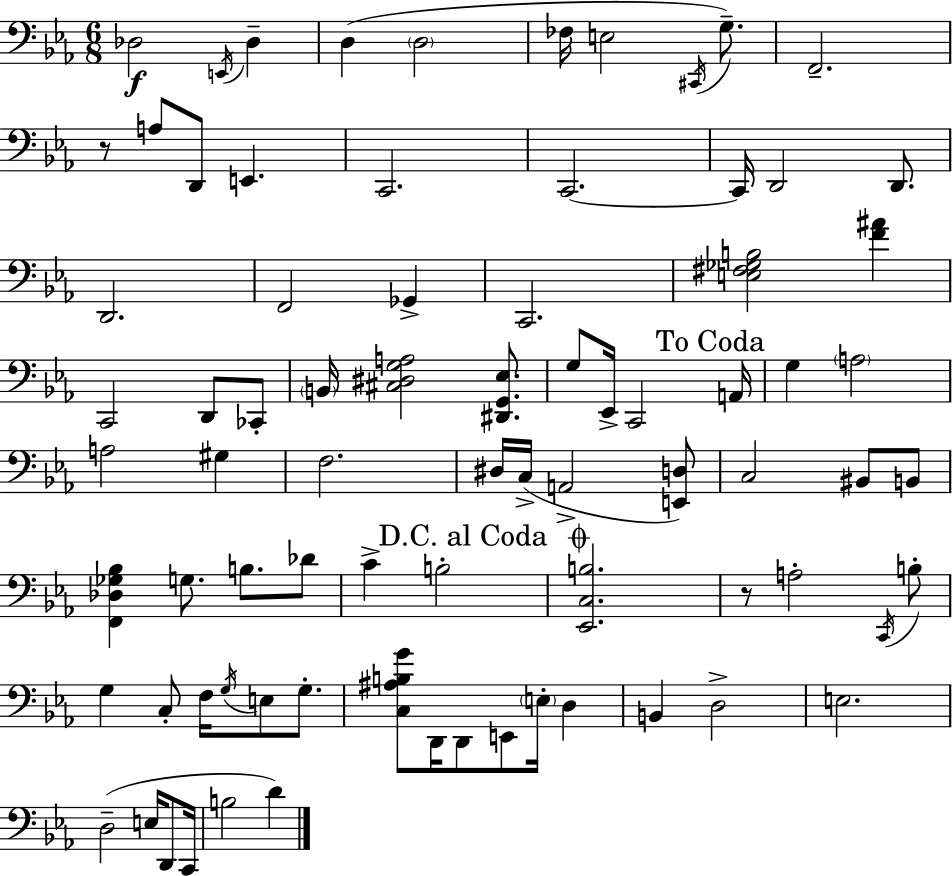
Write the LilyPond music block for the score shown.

{
  \clef bass
  \numericTimeSignature
  \time 6/8
  \key c \minor
  des2\f \acciaccatura { e,16 } des4-- | d4( \parenthesize d2 | fes16 e2 \acciaccatura { cis,16 } g8.--) | f,2.-- | \break r8 a8 d,8 e,4. | c,2. | c,2.~ | c,16 d,2 d,8. | \break d,2. | f,2 ges,4-> | c,2. | <e fis ges b>2 <f' ais'>4 | \break c,2 d,8 ces,8-. | \parenthesize b,16 <cis dis g a>2 <dis, g, ees>8. | g8 ees,16-> c,2 a,16 | \once \override Score.RehearsalMark.break-visibility = #begin-of-line-invisible \once \override Score.RehearsalMark.self-alignment-X = #RIGHT \mark "To Coda" g4 \parenthesize a2 | \break a2 gis4 | f2. | dis16 c16->( a,2-> <e, d>8) | c2 bis,8 b,8 | \break <f, des ges bes>4 g8. b8. des'8 | c'4-> b2-. | \once \override Score.RehearsalMark.break-visibility = #begin-of-line-invisible \once \override Score.RehearsalMark.self-alignment-X = #RIGHT \mark "D.C. al Coda" <>^\markup { \musicglyph "scripts.coda" } <ees, c b>2. | r8 a2-. \acciaccatura { c,16 } b8-. | \break g4 c8-. f16 \acciaccatura { g16 } e8 g8.-. | <c ais b g'>8 d,16 d,8 e,8 \parenthesize e16-. d4 | b,4 d2-> | e2. | \break d2--( e16 d,8 c,16 | b2 d'4) | \bar "|."
}